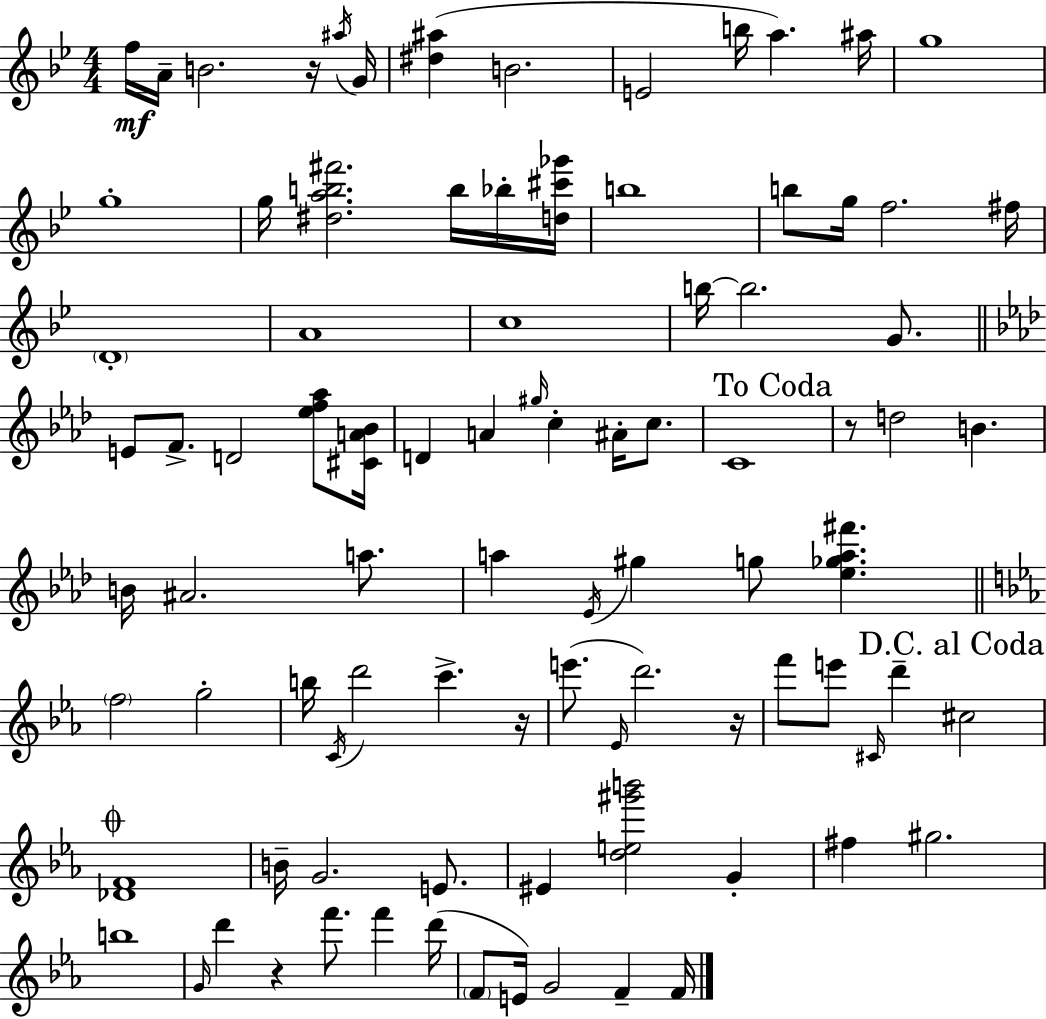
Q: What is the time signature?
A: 4/4